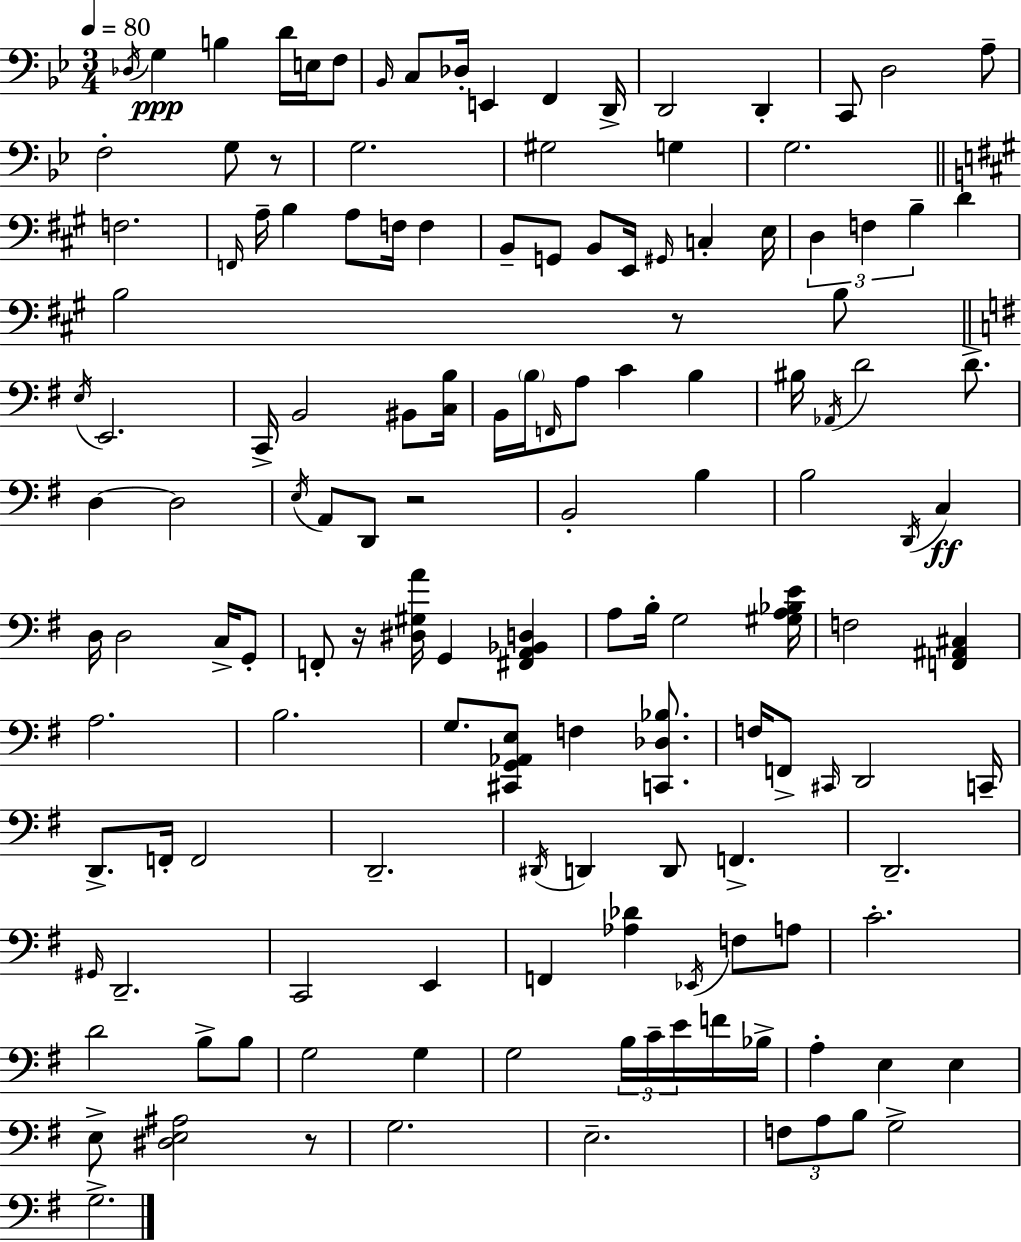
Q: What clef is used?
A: bass